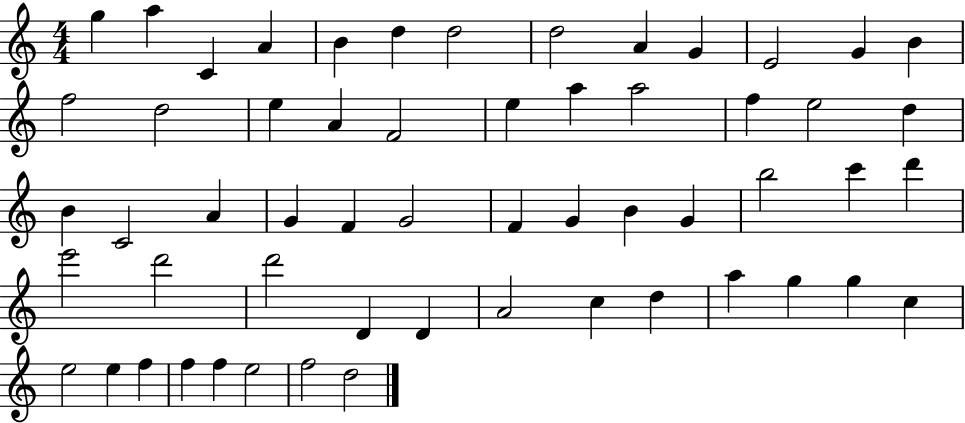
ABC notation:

X:1
T:
M:4/4
L:1/8
K:C
g2 a2 C2 A2 | B2 d2 d4 | d4 A2 G2 | E4 G2 B2 |
f4 d4 | e2 A2 F4 | e2 a2 a4 | f2 e4 d2 |
B2 C4 A2 | G2 F2 G4 | F2 G2 B2 G2 | b4 c'2 d'2 |
e'4 d'4 | d'4 D2 D2 | A4 c2 d2 | a2 g2 g2 c2 |
e4 e2 f2 | f2 f2 e4 | f4 d4 |]